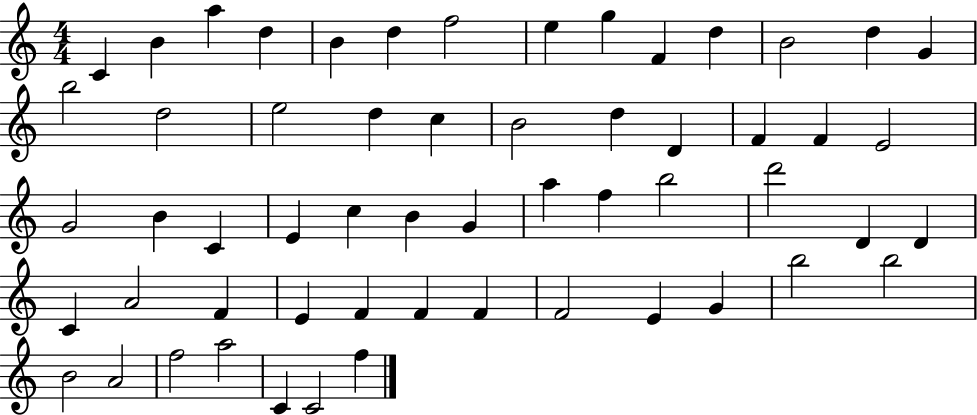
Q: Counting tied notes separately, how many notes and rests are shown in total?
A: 57